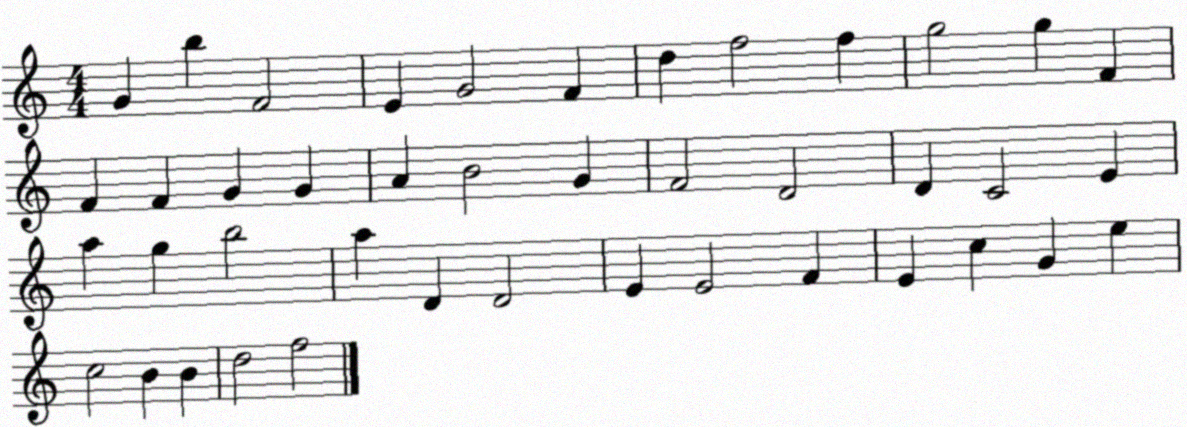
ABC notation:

X:1
T:
M:4/4
L:1/8
K:C
G2 b2 F4 | E2 G4 F2 | d2 f4 f2 | g4 g2 F2 |
F2 F2 G2 G2 | A2 B4 G2 | F4 D4 | D2 C4 E2 |
a2 g2 b4 | a2 D2 D4 | E2 E4 F2 | E2 c2 G2 e2 |
c4 B2 B2 | d4 f4 |]